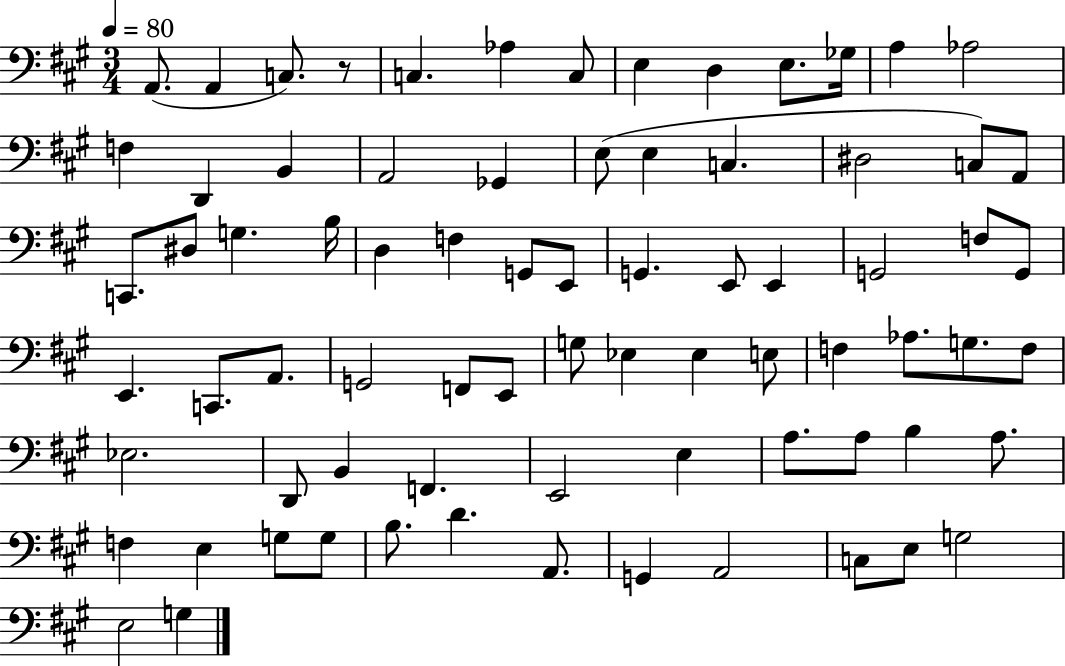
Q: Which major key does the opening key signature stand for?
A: A major